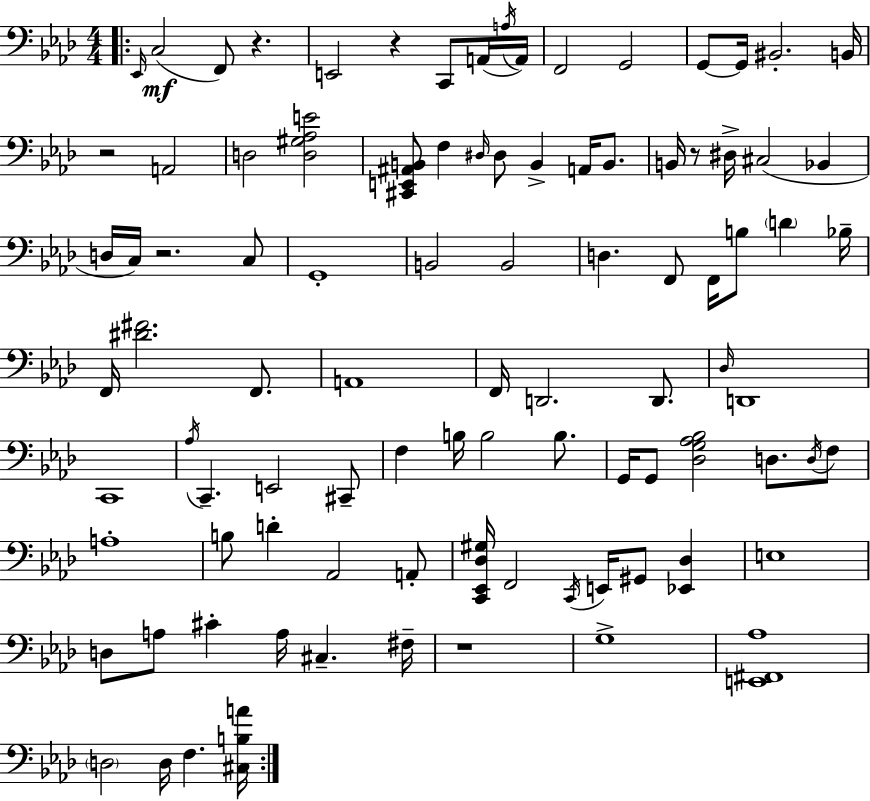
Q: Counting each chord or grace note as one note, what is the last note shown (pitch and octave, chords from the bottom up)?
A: [C#3,B3,A4]